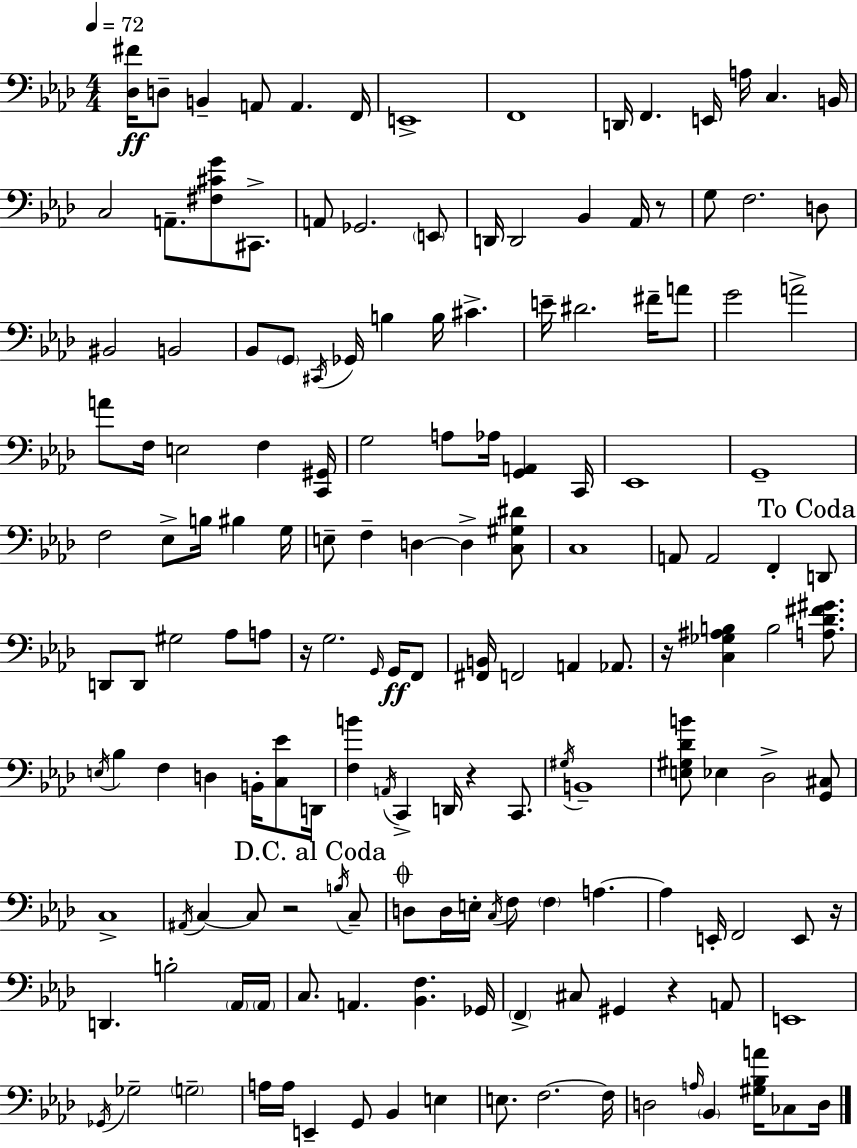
{
  \clef bass
  \numericTimeSignature
  \time 4/4
  \key aes \major
  \tempo 4 = 72
  <des fis'>16\ff d8-- b,4-- a,8 a,4. f,16 | e,1-> | f,1 | d,16 f,4. e,16 a16 c4. b,16 | \break c2 a,8.-- <fis cis' g'>8 cis,8.-> | a,8 ges,2. \parenthesize e,8 | d,16 d,2 bes,4 aes,16 r8 | g8 f2. d8 | \break bis,2 b,2 | bes,8 \parenthesize g,8 \acciaccatura { cis,16 } ges,16 b4 b16 cis'4.-> | e'16-- dis'2. fis'16-- a'8 | g'2 a'2-> | \break a'8 f16 e2 f4 <c, gis,>16 | g2 a8 aes16 <g, a,>4 c,16 | ees,1 | g,1-- | \break f2 ees8-> b16 bis4 g16 | e8-- f4-- d4~ d4-> <c gis dis'>8 | c1 | a,8 a,2 f,4-. d,8 | \break \once \override Score.RehearsalMark.break-visibility = #begin-of-line-invisible \once \override Score.RehearsalMark.self-alignment-X = #RIGHT \mark "To Coda" d,8 d,8 gis2 aes8 a8 | r16 g2. \grace { g,16 } g,16\ff f,8 | <fis, b,>16 f,2 a,4 aes,8. | r16 <c ges ais b>4 b2 <a des' fis' gis'>8. | \break \acciaccatura { e16 } bes4 f4 d4 b,16-. <c ees'>8 d,16 | <f b'>4 \acciaccatura { a,16 } c,4-> d,16 r4 c,8. | \acciaccatura { gis16 } b,1-- | <e gis des' b'>8 ees4 des2-> <g, cis>8 | \break c1-> | \acciaccatura { ais,16 } c4~ c8 r2 \acciaccatura { b16 } c8-- | \once \override Score.RehearsalMark.break-visibility = #begin-of-line-invisible \once \override Score.RehearsalMark.self-alignment-X = #RIGHT \mark "D.C. al Coda" <>^\markup { \musicglyph "scripts.coda" } d8 d16 e16-. \acciaccatura { c16 } f8 \parenthesize f4 a4.~ | a4 e,16-. f,2 e,8 r16 | \break d,4. b2-. \parenthesize aes,16 \parenthesize aes,16 | c8. a,4. <bes, f>4. ges,16 | \parenthesize f,4-> cis8 gis,4 r4 a,8 | e,1 | \break \acciaccatura { ges,16 } ges2-- \parenthesize g2-- | a16 a16 e,4-- g,8 bes,4 e4 | e8. f2.~ f16 | d2 \grace { a16 } \parenthesize bes,4 <gis bes a'>16 ces8 d16 | \break \bar "|."
}